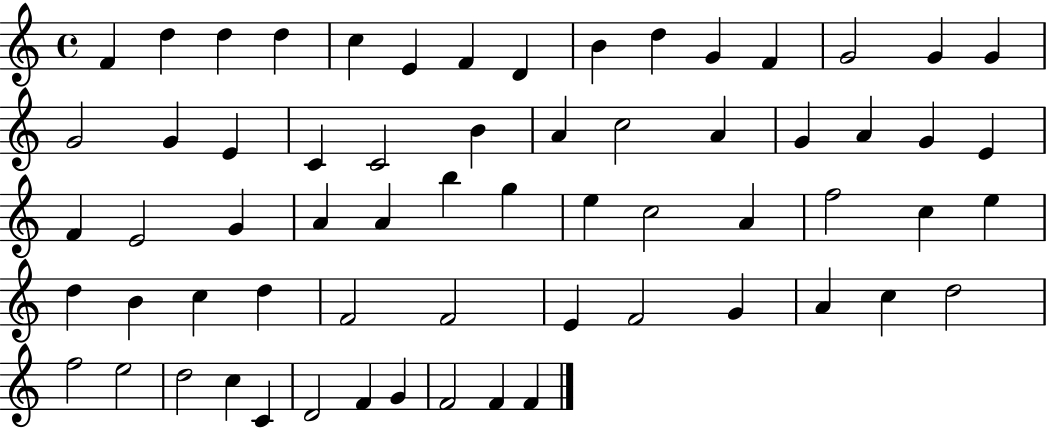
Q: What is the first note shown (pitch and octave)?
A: F4